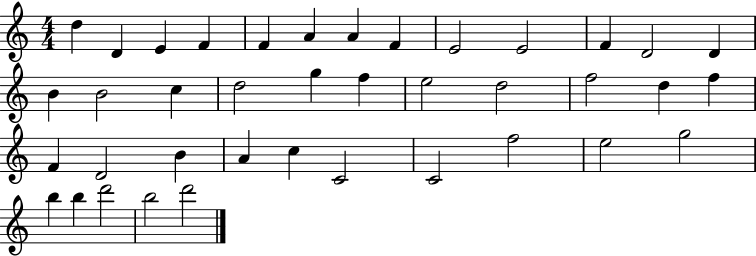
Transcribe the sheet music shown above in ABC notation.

X:1
T:
M:4/4
L:1/8
K:C
d2 D2 E2 F2 | F2 A2 A2 F2 | E4 E4 | F2 D4 D2 |
B2 B4 c2 | d4 g2 f2 | e4 d4 | f4 d2 f2 |
F2 D4 B2 | A2 c2 C4 | C4 f4 | e4 g4 |
b2 b2 d'4 | b4 d'4 |]